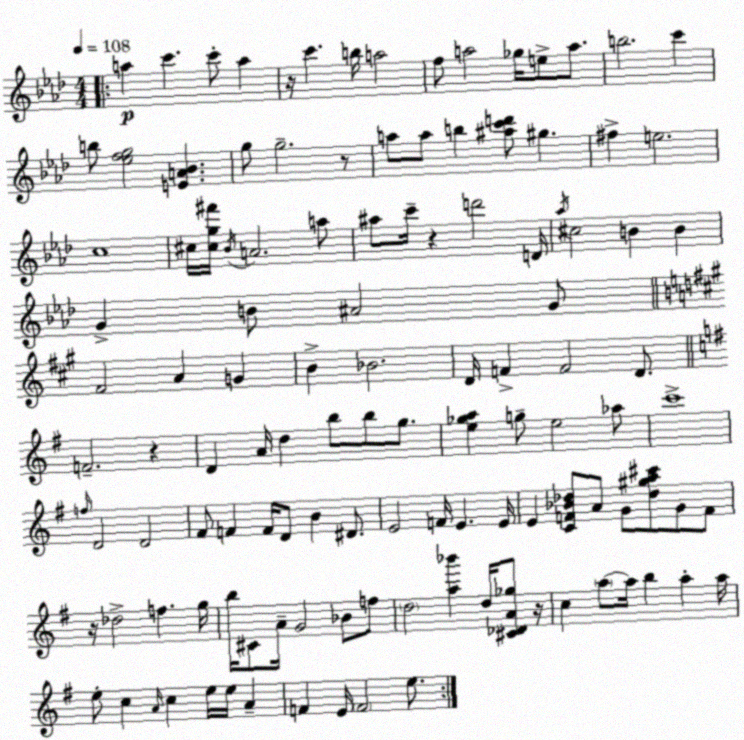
X:1
T:
M:4/4
L:1/8
Q:1/4=108
K:Ab
|: !p!=a2 c'3 .c' =a2 | z/2 c'3 =b/2 =a4 | f =a4 _g/2 !accent!=e =a3/2 | =b6 c'2 |
=b [efg]4 [=E=A_B]3 | g !tenuto!g6 z | =a =a =b2 [^ac'=d'] ^g3 | !accent!^f2 =e6 |
c8 | ^c/2 [^cg^f']/2 {/B/2} =A6 =a | ^a !tenuto!c'/2 z2 =d'4 =D/2 | {/a/2} ^c4 =B2 =B2 |
!accent!G2 =B ^A4 G ||
K:A
F4 A2 =G2 | !accent!B2 _B6 | D/2 !accent!=F2 =F4 D3/2 ||
K:G
!tenuto!=F6 z2 | D2 A/2 d2 b b g3/2 | [e_ga]2 !tenuto!=g e4 _a | !accent!c'8 |
{=f/2} D4 D4 | F =F2 =F/2 D B2 ^D3/2 | E4 =F/2 E3 E/2 | E2 [C=F_B_d] A G [_d^ga^c'] =G =F |
z/2 !accent!_d4 =f3 g/2 | b/2 ^C !tenuto!A/2 G4 _B =f | d4 [a_b']2 d/2 [^C_DA_g] z/2 | c2 a- a/2 b2 .a2 a/2 |
.e c2 {A/2} c2 e/2 e/2 !tenuto!A2 | =F2 E/2 =F4 e3/2 :|